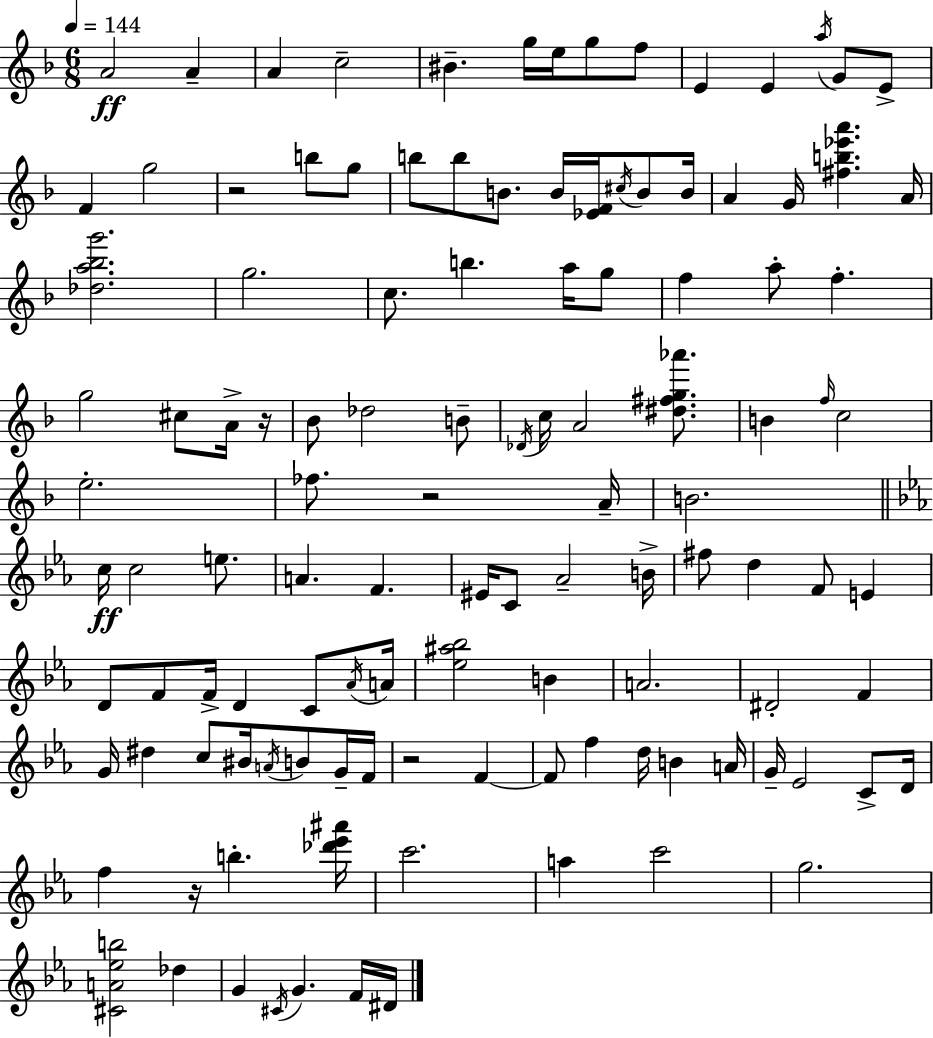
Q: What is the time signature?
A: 6/8